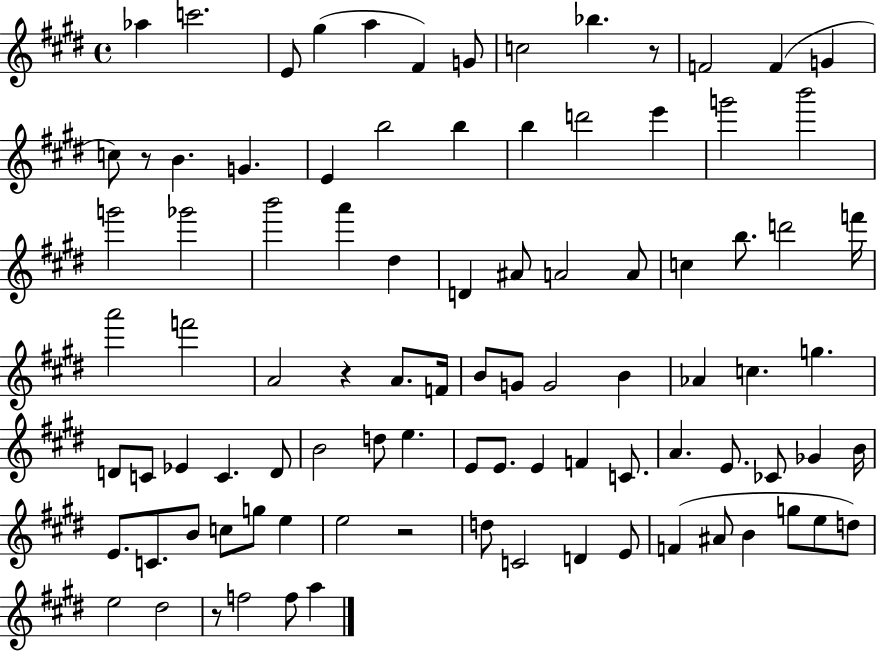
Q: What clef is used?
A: treble